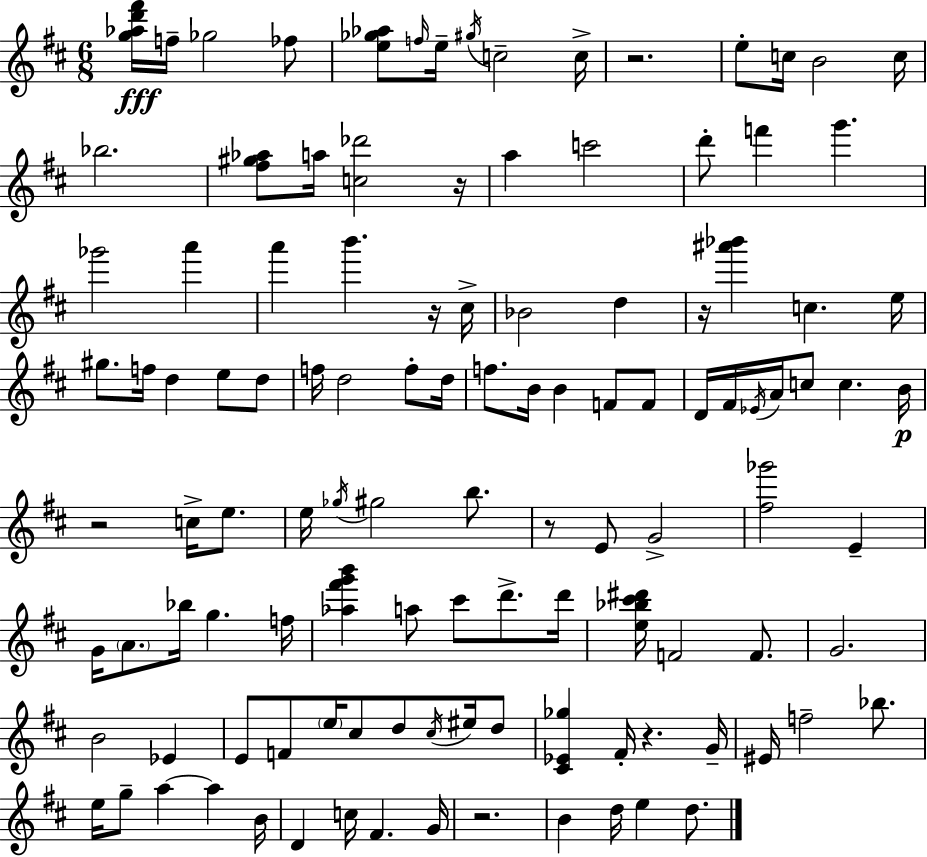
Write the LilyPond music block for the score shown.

{
  \clef treble
  \numericTimeSignature
  \time 6/8
  \key d \major
  <g'' aes'' d''' fis'''>16\fff f''16-- ges''2 fes''8 | <e'' ges'' aes''>8 \grace { f''16 } e''16-- \acciaccatura { gis''16 } c''2-- c''16-> | r2. | e''8-. c''16 b'2 c''16 | \break bes''2. | <fis'' gis'' aes''>8 a''16 <c'' des'''>2 r16 | a''4 c'''2 | d'''8-. f'''4 g'''4. | \break ges'''2 a'''4 | a'''4 b'''4. r16 cis''16-> | bes'2 d''4 | r16 <ais''' bes'''>4 c''4. e''16 | \break gis''8. f''16 d''4 e''8 d''8 | f''16 d''2 f''8-. d''16 | f''8. b'16 b'4 f'8 f'8 | d'16 fis'16 \acciaccatura { ees'16 } a'16 c''8 c''4. b'16\p | \break r2 c''16-> e''8. | e''16 \acciaccatura { ges''16 } gis''2 b''8. | r8 e'8 g'2-> | <fis'' ges'''>2 e'4-- | \break g'16 \parenthesize a'8. bes''16 g''4. f''16 | <aes'' fis''' g''' b'''>4 a''8 cis'''8 d'''8.-> d'''16 | <e'' bes'' cis''' dis'''>16 f'2 f'8. | g'2. | \break b'2 ees'4 | e'8 f'8 \parenthesize e''16 cis''8 d''8 \acciaccatura { cis''16 } eis''16 d''8 | <cis' ees' ges''>4 fis'16-. r4. g'16-- | eis'16 f''2-- bes''8. | \break e''16 g''8-- a''4~ a''4 b'16 | d'4 c''16 fis'4. g'16 | r2. | b'4 d''16 e''4 d''8. | \break \bar "|."
}